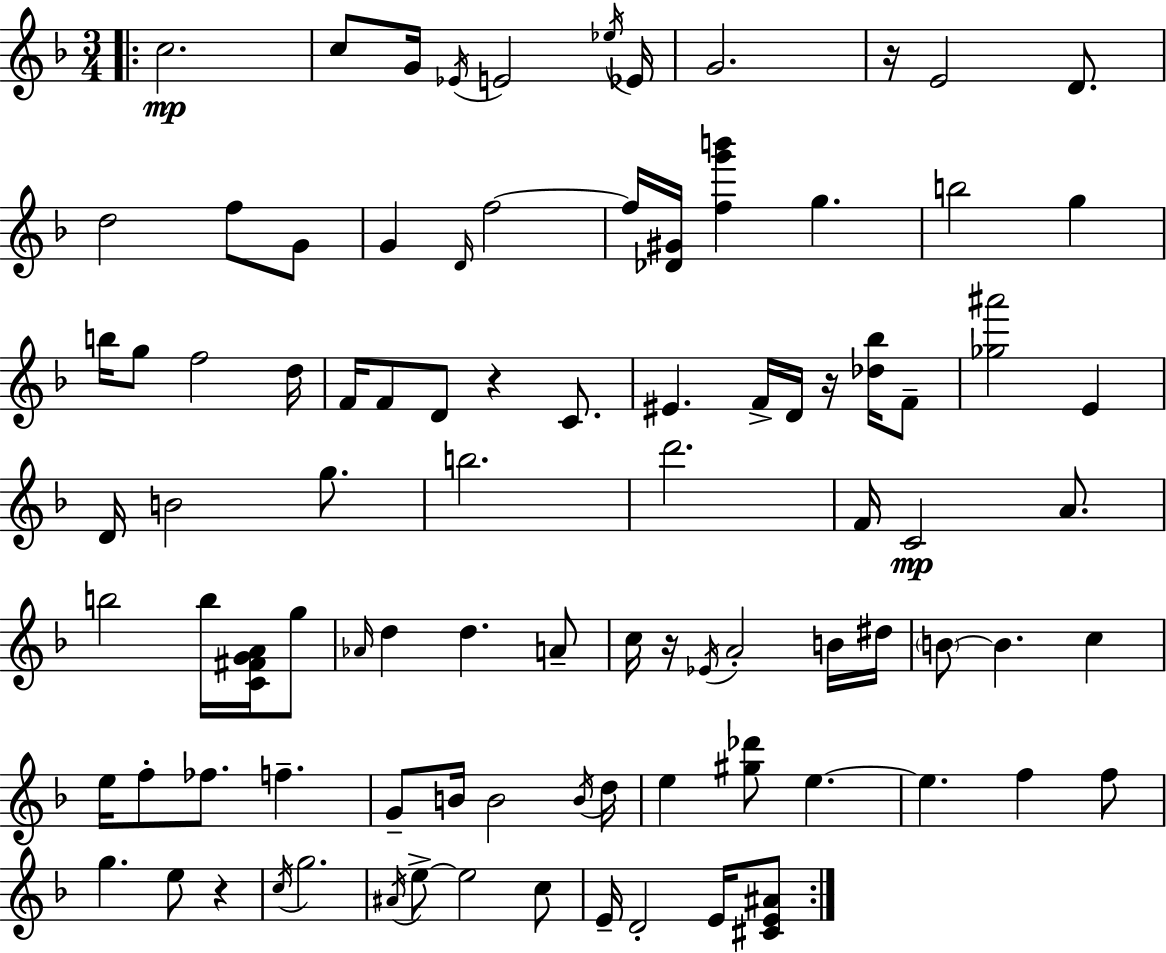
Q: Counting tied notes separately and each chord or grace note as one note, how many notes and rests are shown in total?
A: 93